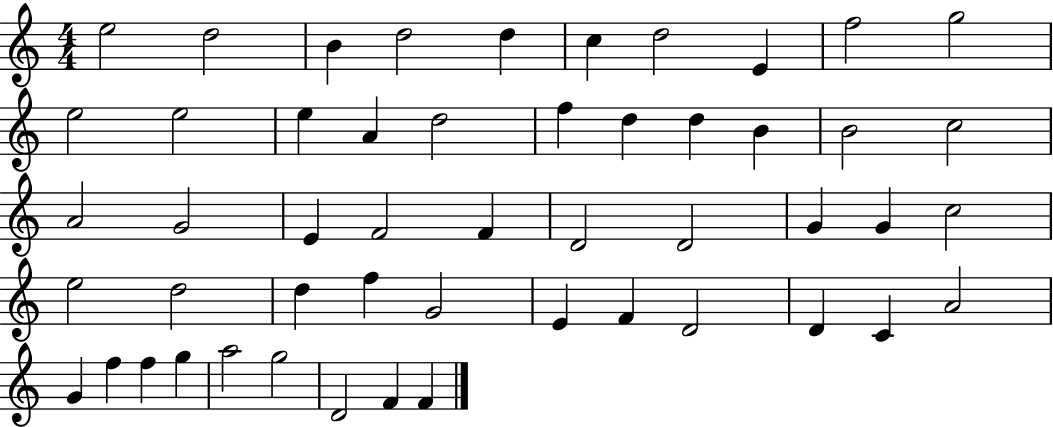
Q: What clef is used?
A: treble